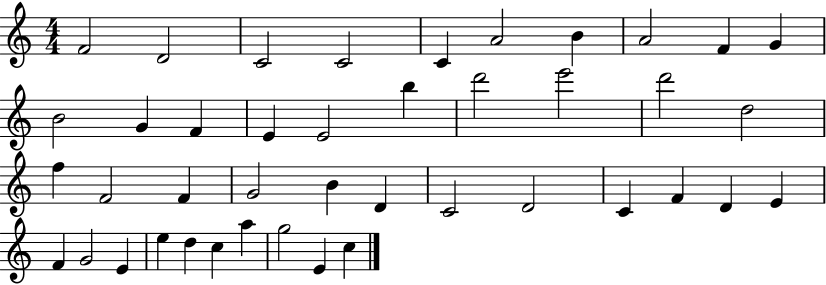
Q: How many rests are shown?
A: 0